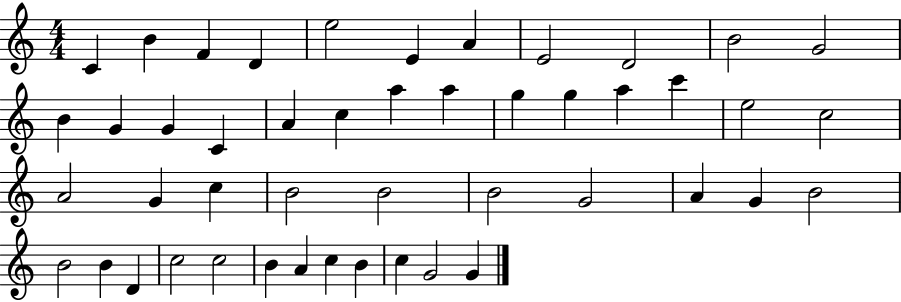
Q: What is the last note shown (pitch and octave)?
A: G4